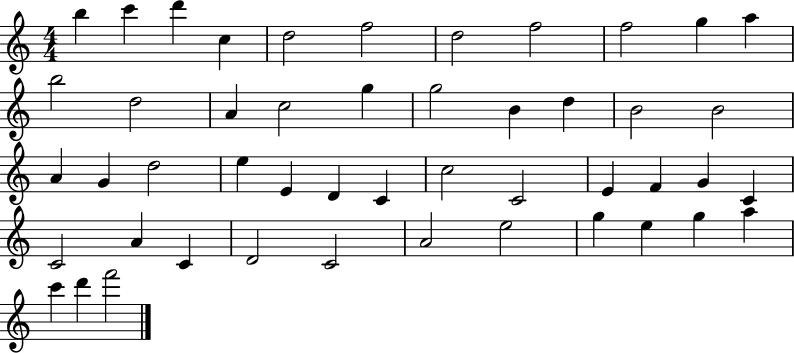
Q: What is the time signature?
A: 4/4